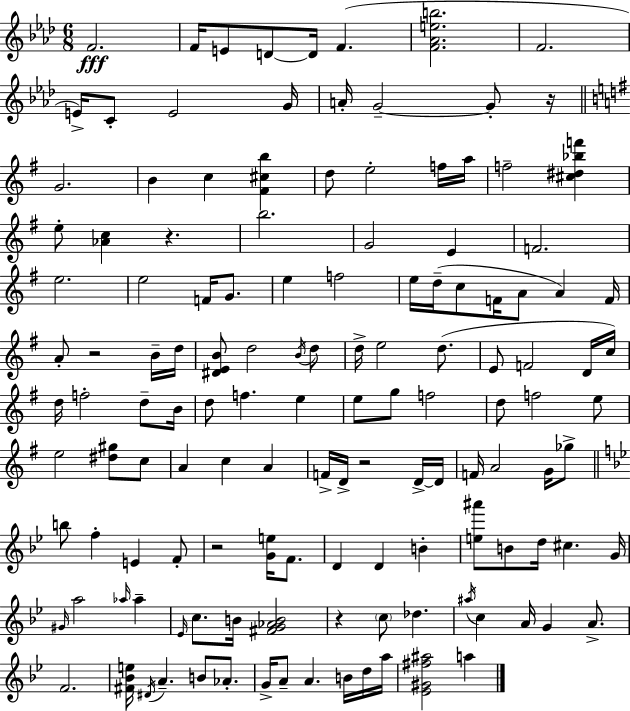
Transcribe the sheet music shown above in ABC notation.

X:1
T:
M:6/8
L:1/8
K:Ab
!fff!F6 | F/2 =E =D- =D/2 (F3 | [FA=e=b]6 | F6 |
!accent!=E/2) .C =E4 G/2 | .=A/2 !tenuto!G4- .G z/2 ||
K:Em
G6 | B2 c2 [F^cb]2 | d .e4 =f/2 a/2 | !tenuto!=f4 [^c^d_b=f']2 |
.e [_Ac]2 z3 | b6 | G4 E2 | =F6 |
e6 | e4 =F/2 G3/2 | e2 =f4 | e/2 (!tenuto!d/2 c =F/2 A A2) =F/2 |
.A z4 !tenuto!B/2 d/2 | [^DEB] =d4 {/B/2} =d | !accent!d/2 e4 (d3/2 | E =F4 D/2 c/2) |
d/2 .=f4 !tenuto!d B/2 | d =f3 e2 | e g =f4 | d =f4 e |
e4 [^d^g] c | A2 c2 A2 | !accent!=F/2 !accent!D/2 z4 !accent!D/2- D/2 | =F/2 A4 G/2 !accent!_g ||
K:Gm
=b .f2 =E2 .F | z4 [G=e]/2 F3/2 | D2 D2 .=B2 | [=e^a'] =B d/2 ^c3 G/2 |
{^G/2} a4 {_a/2} !tenuto!_a2 | {E/2} c3/2 =B/2 [^FG_A=B]4 | z2 c _d3 | {/^a/2} c2 =A/2 G2 !accent!=A3/2 |
F6 | [^FB=e]/2 {/^D/2} !tenuto!A3 =B ._A3/2 | !accent!G/2 !tenuto!A A3 =B/2 d/2 a/2 | [E^G^f^a]4 =a2 |]